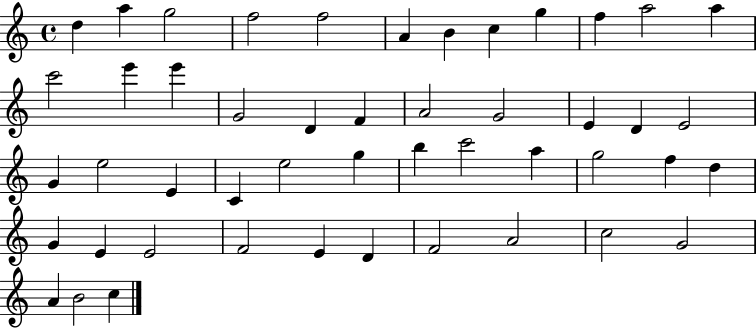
{
  \clef treble
  \time 4/4
  \defaultTimeSignature
  \key c \major
  d''4 a''4 g''2 | f''2 f''2 | a'4 b'4 c''4 g''4 | f''4 a''2 a''4 | \break c'''2 e'''4 e'''4 | g'2 d'4 f'4 | a'2 g'2 | e'4 d'4 e'2 | \break g'4 e''2 e'4 | c'4 e''2 g''4 | b''4 c'''2 a''4 | g''2 f''4 d''4 | \break g'4 e'4 e'2 | f'2 e'4 d'4 | f'2 a'2 | c''2 g'2 | \break a'4 b'2 c''4 | \bar "|."
}